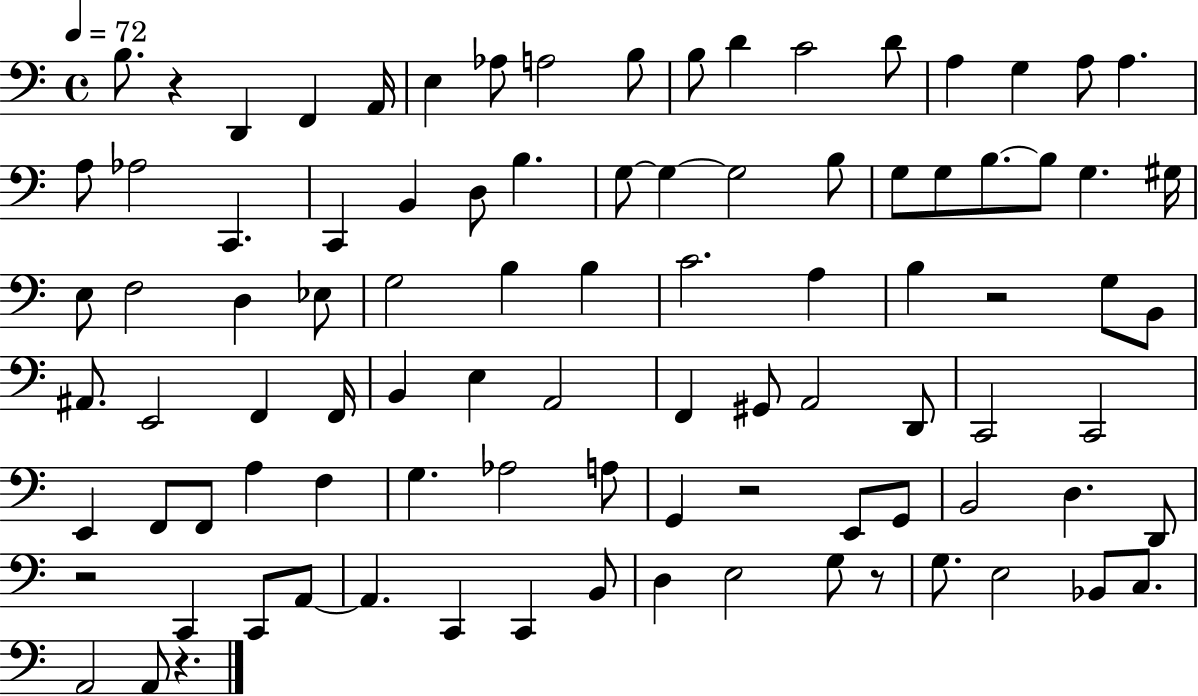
{
  \clef bass
  \time 4/4
  \defaultTimeSignature
  \key c \major
  \tempo 4 = 72
  b8. r4 d,4 f,4 a,16 | e4 aes8 a2 b8 | b8 d'4 c'2 d'8 | a4 g4 a8 a4. | \break a8 aes2 c,4. | c,4 b,4 d8 b4. | g8~ g4~ g2 b8 | g8 g8 b8.~ b8 g4. gis16 | \break e8 f2 d4 ees8 | g2 b4 b4 | c'2. a4 | b4 r2 g8 b,8 | \break ais,8. e,2 f,4 f,16 | b,4 e4 a,2 | f,4 gis,8 a,2 d,8 | c,2 c,2 | \break e,4 f,8 f,8 a4 f4 | g4. aes2 a8 | g,4 r2 e,8 g,8 | b,2 d4. d,8 | \break r2 c,4 c,8 a,8~ | a,4. c,4 c,4 b,8 | d4 e2 g8 r8 | g8. e2 bes,8 c8. | \break a,2 a,8 r4. | \bar "|."
}